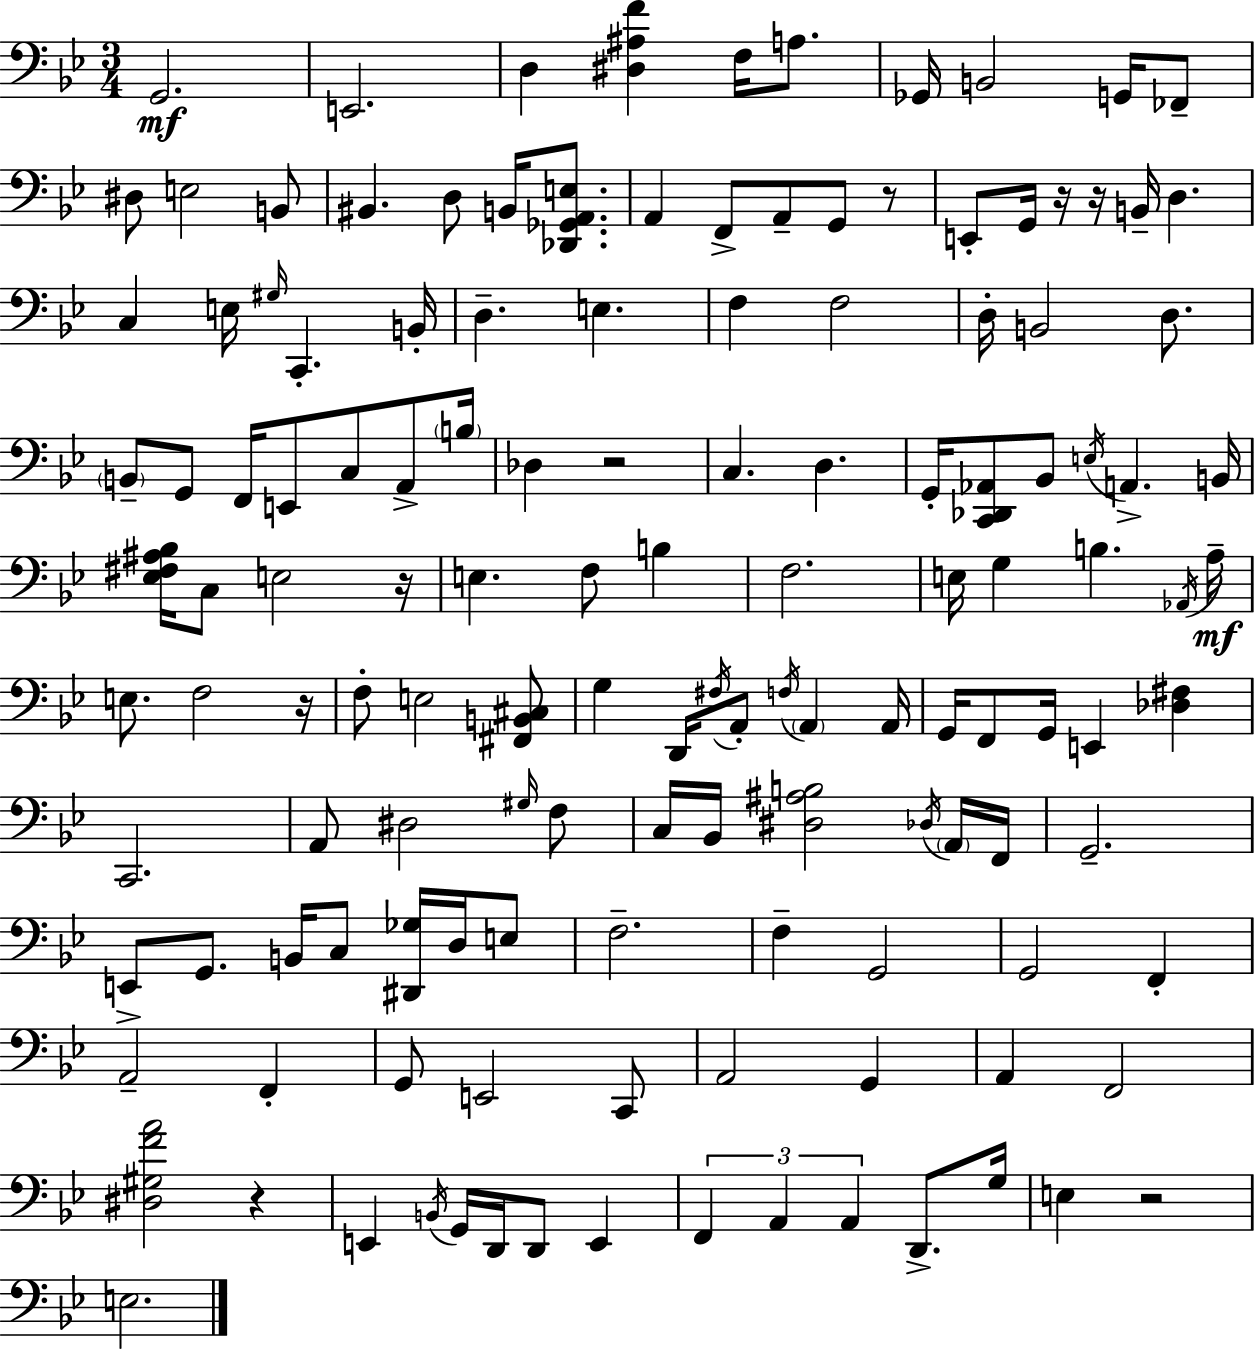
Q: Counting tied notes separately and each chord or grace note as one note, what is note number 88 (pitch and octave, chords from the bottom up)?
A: C3